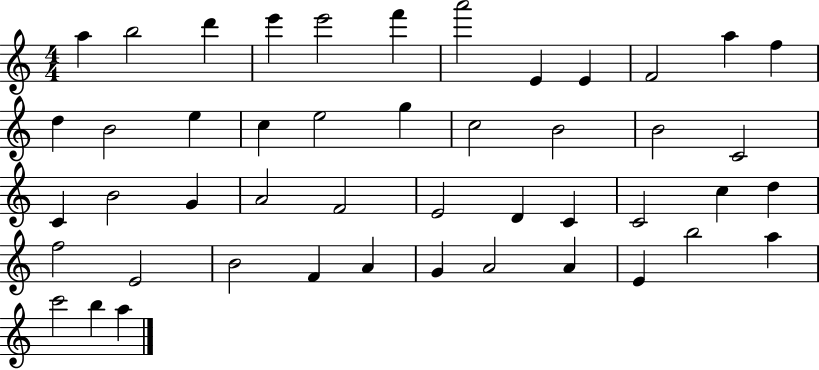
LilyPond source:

{
  \clef treble
  \numericTimeSignature
  \time 4/4
  \key c \major
  a''4 b''2 d'''4 | e'''4 e'''2 f'''4 | a'''2 e'4 e'4 | f'2 a''4 f''4 | \break d''4 b'2 e''4 | c''4 e''2 g''4 | c''2 b'2 | b'2 c'2 | \break c'4 b'2 g'4 | a'2 f'2 | e'2 d'4 c'4 | c'2 c''4 d''4 | \break f''2 e'2 | b'2 f'4 a'4 | g'4 a'2 a'4 | e'4 b''2 a''4 | \break c'''2 b''4 a''4 | \bar "|."
}